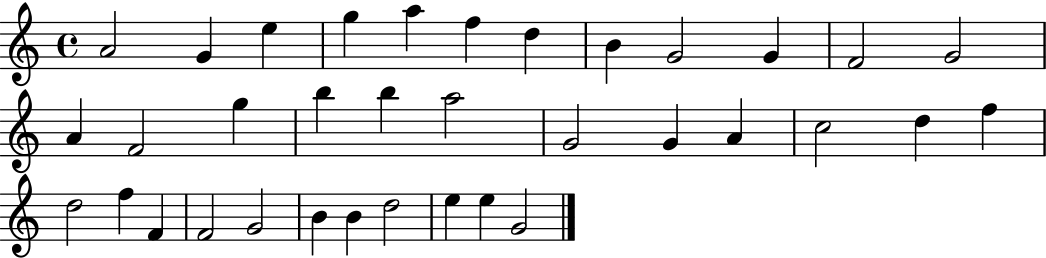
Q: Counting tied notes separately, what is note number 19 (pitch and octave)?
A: G4